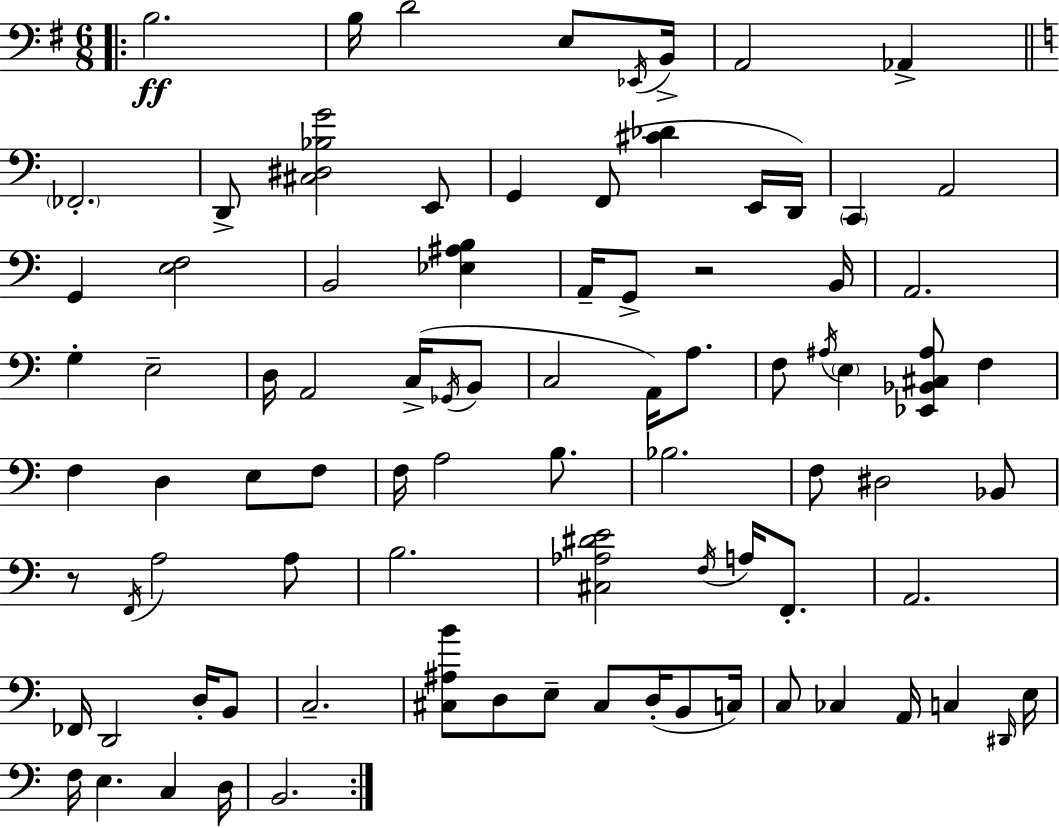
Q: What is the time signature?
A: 6/8